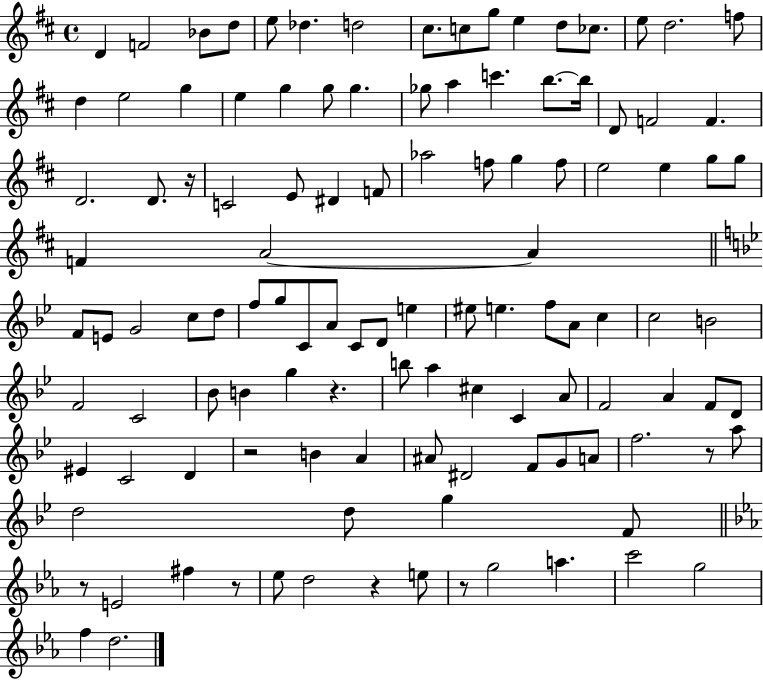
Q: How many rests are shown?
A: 8